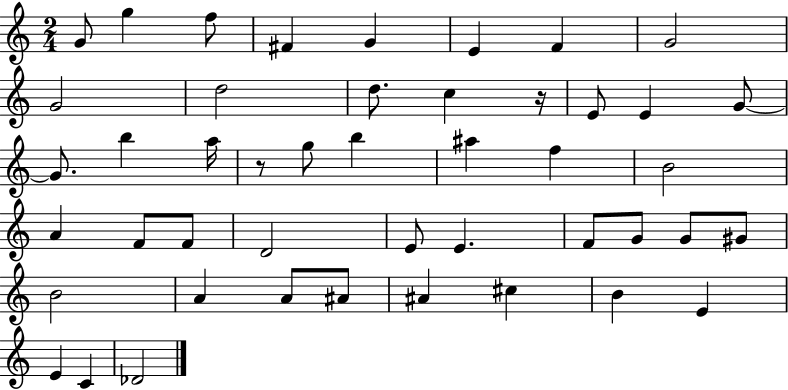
X:1
T:
M:2/4
L:1/8
K:C
G g2 f | ^F2 G2 | E2 F2 | G4 |
G4 | d4 | d3/2 c2 z/2 | E E2 G- |
G3/2 b2 a/2 | z g b2 | ^a2 f2 | B4 |
A2 F F | D4 | E E3 | F G G ^G |
B4 | A2 A ^A | ^A2 ^c2 | B2 E2 |
E2 C2 | _D4 |]